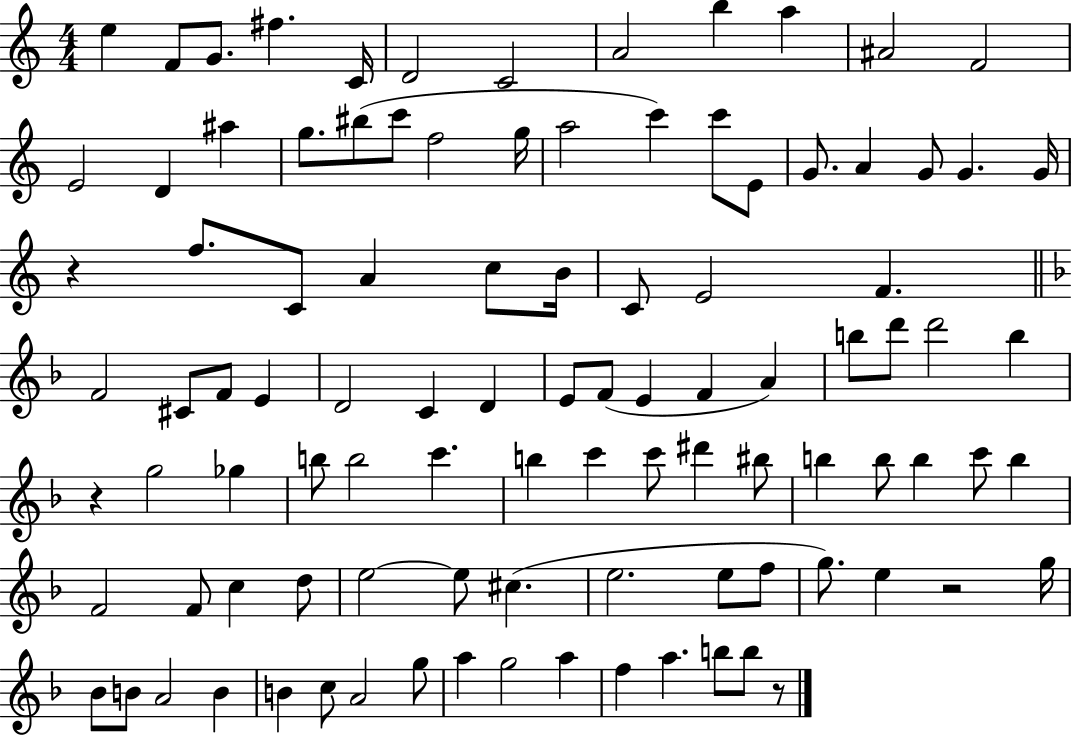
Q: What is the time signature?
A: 4/4